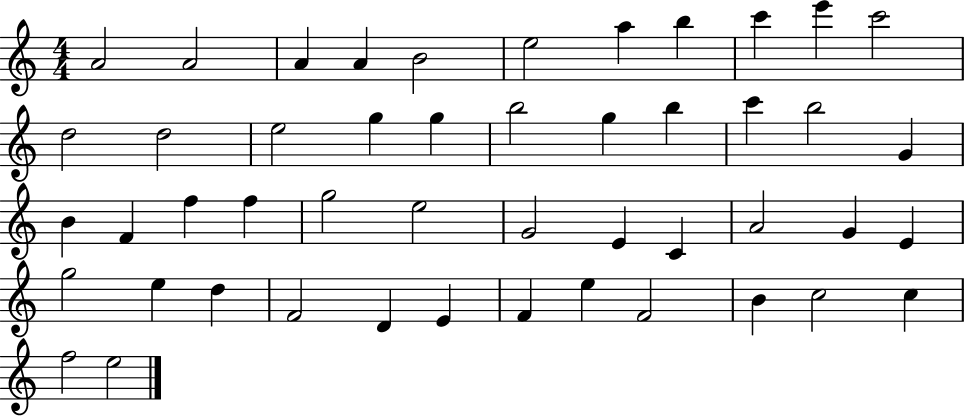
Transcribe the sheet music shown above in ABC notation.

X:1
T:
M:4/4
L:1/8
K:C
A4 A4 | A2 A2 B4 | e4 a2 b2 | c'2 e'2 c'4 |
d4 d4 | e4 g2 g2 | b4 g2 b2 | c'2 b4 G2 |
B2 F2 f2 f2 | g4 e4 | G4 E2 C2 | A4 G2 E2 |
g4 e2 d2 | F4 D2 E2 | F2 e2 F4 | B2 c4 c2 |
f4 e4 |]